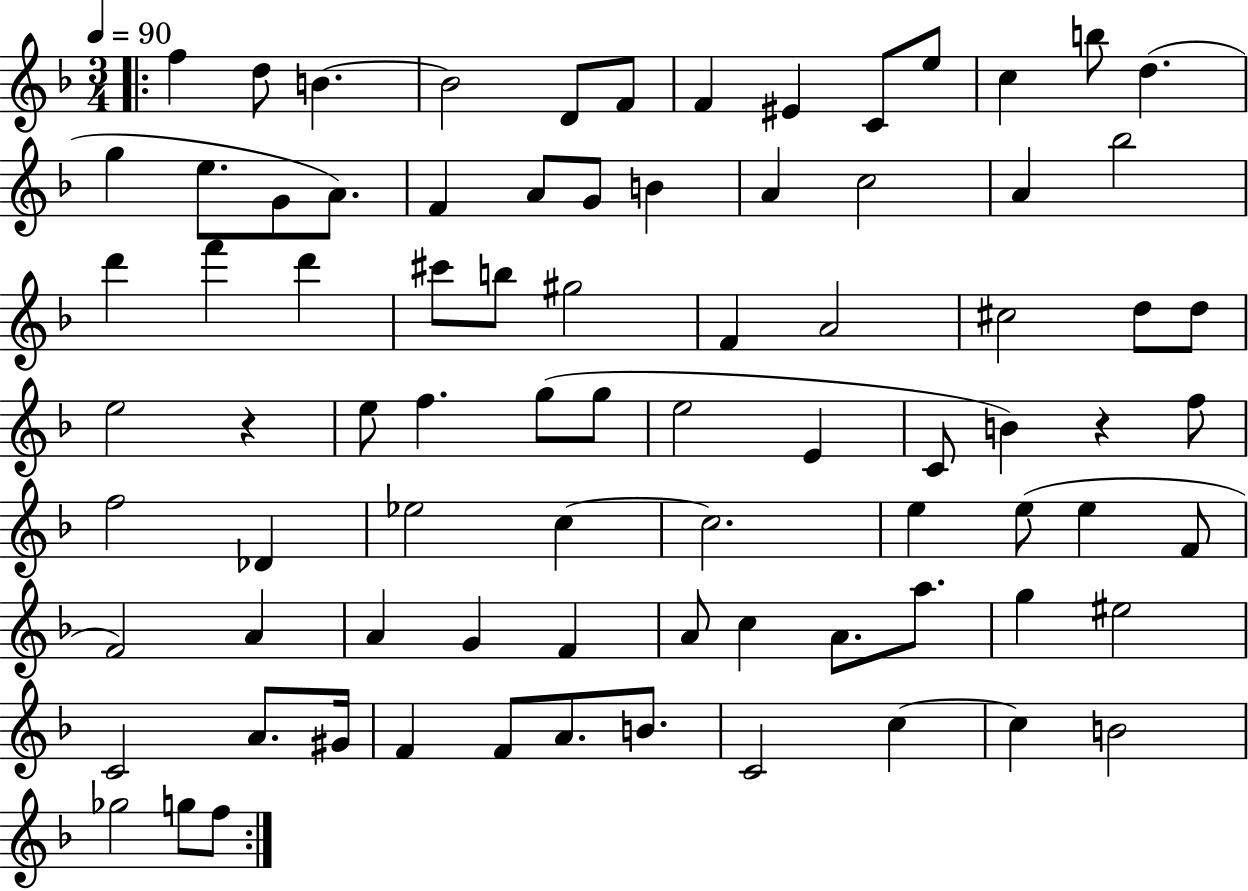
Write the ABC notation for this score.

X:1
T:
M:3/4
L:1/8
Q:1/4=90
K:F
|: f2 d =B3- | =B4 D F | F2 ^E2 C =e | c2 =b (d3 |
g2 e3/2 G A3/2) | F2 A G =B2 | A2 c4 | A2 b4 |
d'2 f'2 d'2 | ^c' =b ^g4 | F2 A4 | ^c4 d d |
e4 z2 | e f3 (g g | e4 E2 | C =B2) z2 f |
f4 _D2 | _e4 c2- | c6 | e2 (e e2 F |
F4) A2 | A2 G2 F2 | A c2 A3/2 a3/2 | g2 ^e4 |
C4 A3/2 ^G/2 | F2 F A3/2 =B3/2 | C4 c2- | c2 =B4 |
_g4 =g f :|